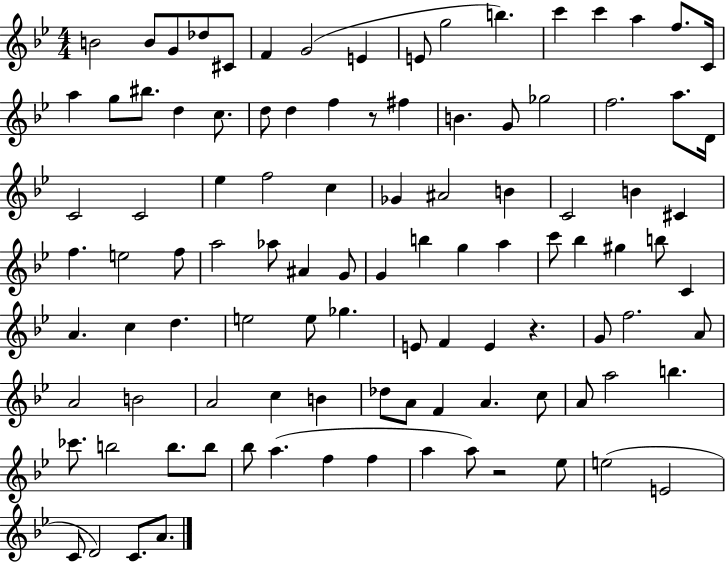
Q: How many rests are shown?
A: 3